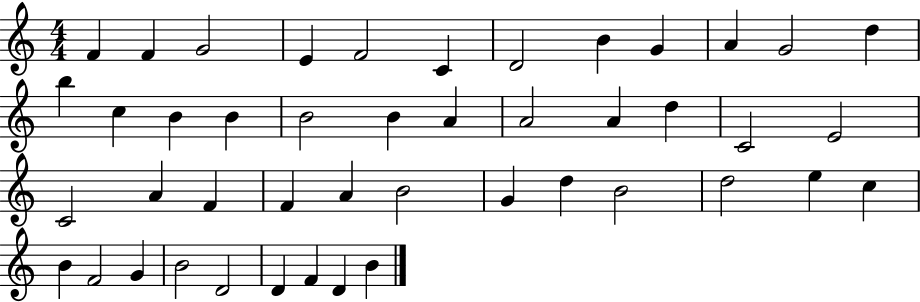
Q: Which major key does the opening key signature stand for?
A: C major